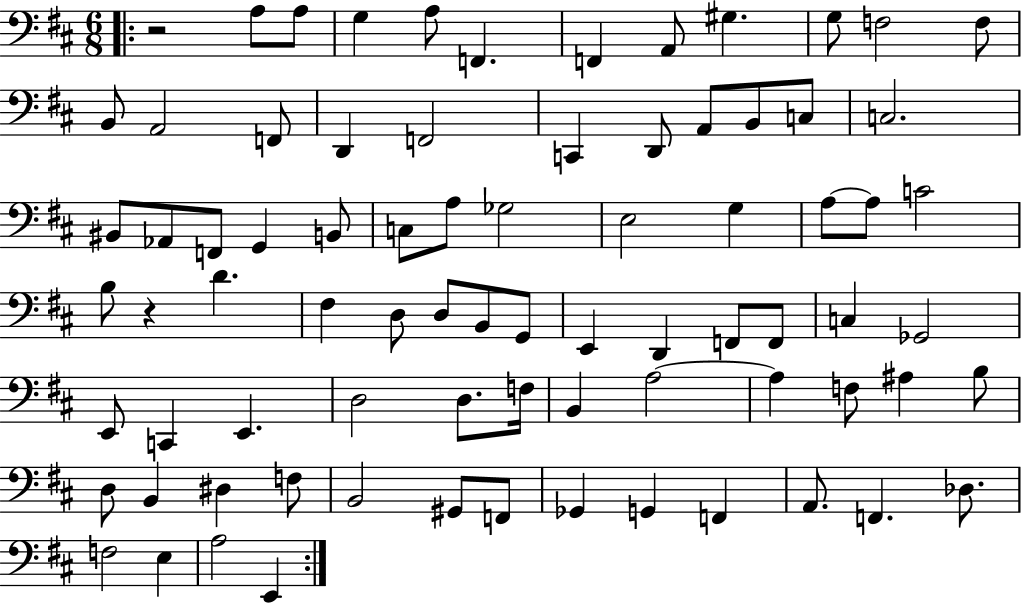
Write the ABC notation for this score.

X:1
T:
M:6/8
L:1/8
K:D clef=bass
|: z4 A, A, | G,2 A, =F,,3 | =F,,2 A,, ^G,3 | G, =F,4 =F, |
B,, A,,4 =F,, | D,,2 =F,,4 | =C,,2 D,, A,, B,, =C, | =C,6 |
^B,, _A,, =F,, G,,2 =B,, | =C, A, _G,4 | E,4 G,2 | A,- A, =C4 |
B, z2 D3 | F,2 D, D, B,, G,, | E,,2 D,,2 =F,, =F,, | =C,2 _G,,4 |
E,, =C,,2 E,,3 | D,4 D,3/2 =F,/2 | B,,2 A,4- | A,2 =F, ^A,2 B, |
D, B,,2 ^D,2 =F, | B,,4 ^G,, =F,, | _G,,2 =G,,2 =F,,2 | A,,3/2 =F,,3 _D,3/2 |
=F,4 E,2 | A,4 E,,2 :|